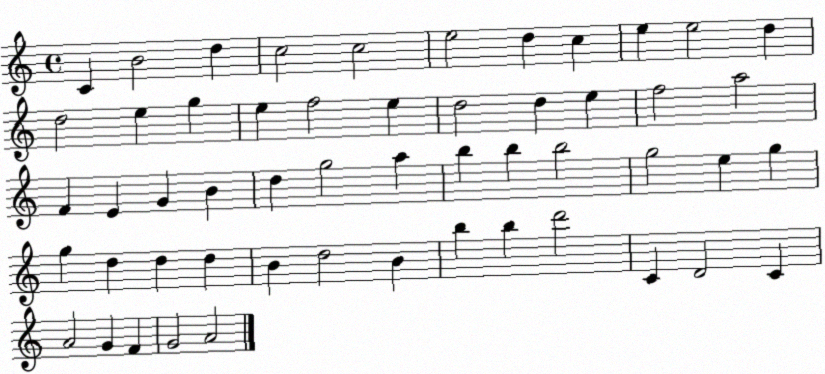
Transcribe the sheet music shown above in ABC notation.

X:1
T:
M:C
L:1/8
K:C
C2 B4 d2 | c4 c4 | e4 d2 c2 | e2 e4 d2 |
d4 e2 g2 | e2 f4 e2 | d4 d2 e2 | f4 a4 |
F2 E2 G2 B2 | d2 g4 a2 | b2 b2 b4 | g4 e2 g2 |
g2 d2 d2 d2 | B2 d4 B2 | b2 b2 d'4 | C2 D4 C2 |
A4 G2 F2 | G4 A4 |]